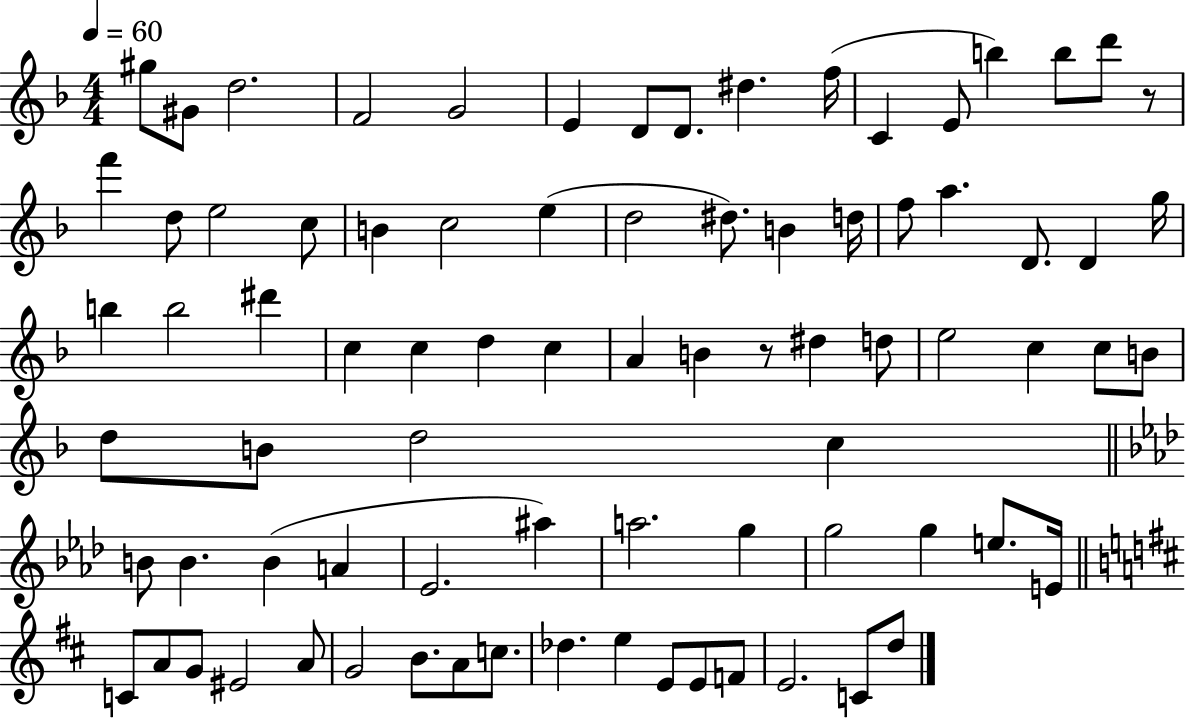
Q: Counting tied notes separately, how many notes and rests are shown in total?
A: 81